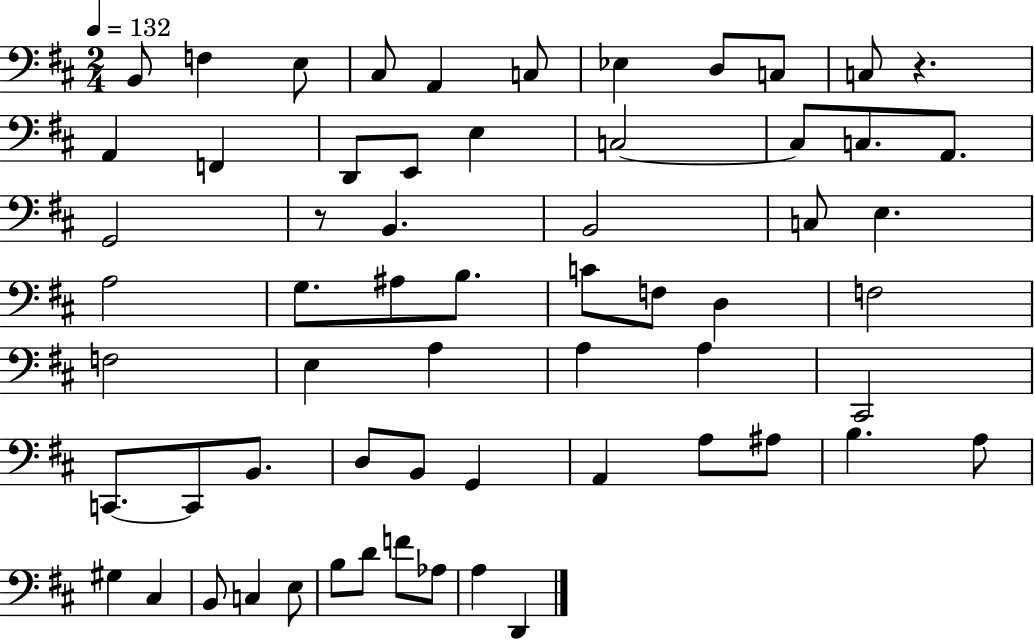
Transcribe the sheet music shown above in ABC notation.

X:1
T:
M:2/4
L:1/8
Q:1/4=132
K:D clef=bass
B,, =F,2 E, | C, A,,2 =C, | _E,2 D, =C, | =C, z3 |
A,,2 =F,,2 | D,, E,, E,2 | =C,4- | =C, =C,3/2 A,,3/2 |
G,,4 | z B,,3 | B,,4 | =C, E,3 |
A,4 | G,3/2 ^A, B,3/2 | =C =F, D,2 | =F,4 |
=F,4 | E,2 A,2 | A,2 A,2 | C,,4 |
=C,,3/2- =C,, B,,3/2 | D, B,, G,,2 | A,,2 A, ^A, | B,3 A, |
^G,2 C,2 | B,, =C,2 E, | B, D =F _A, | A,2 D,,2 |]